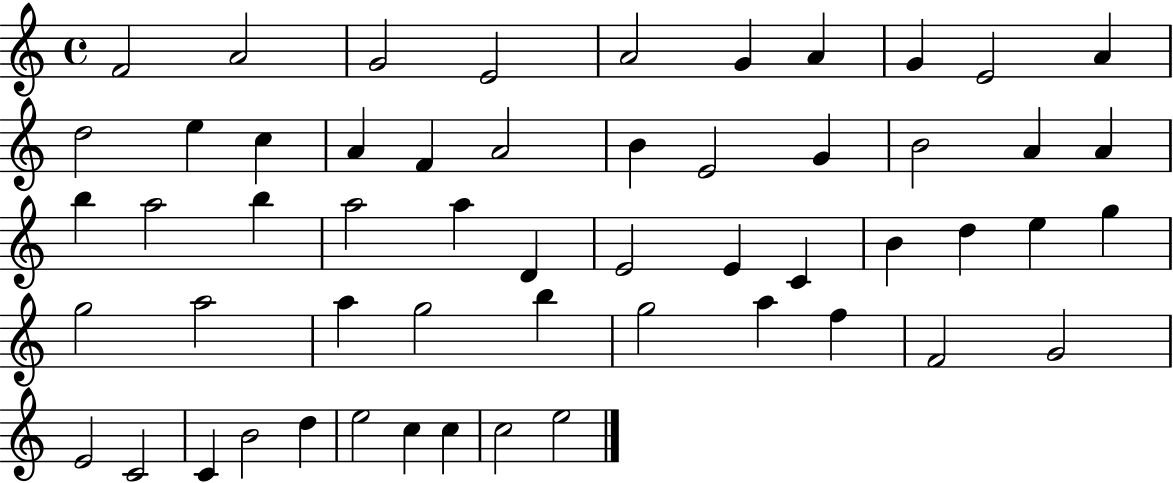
F4/h A4/h G4/h E4/h A4/h G4/q A4/q G4/q E4/h A4/q D5/h E5/q C5/q A4/q F4/q A4/h B4/q E4/h G4/q B4/h A4/q A4/q B5/q A5/h B5/q A5/h A5/q D4/q E4/h E4/q C4/q B4/q D5/q E5/q G5/q G5/h A5/h A5/q G5/h B5/q G5/h A5/q F5/q F4/h G4/h E4/h C4/h C4/q B4/h D5/q E5/h C5/q C5/q C5/h E5/h